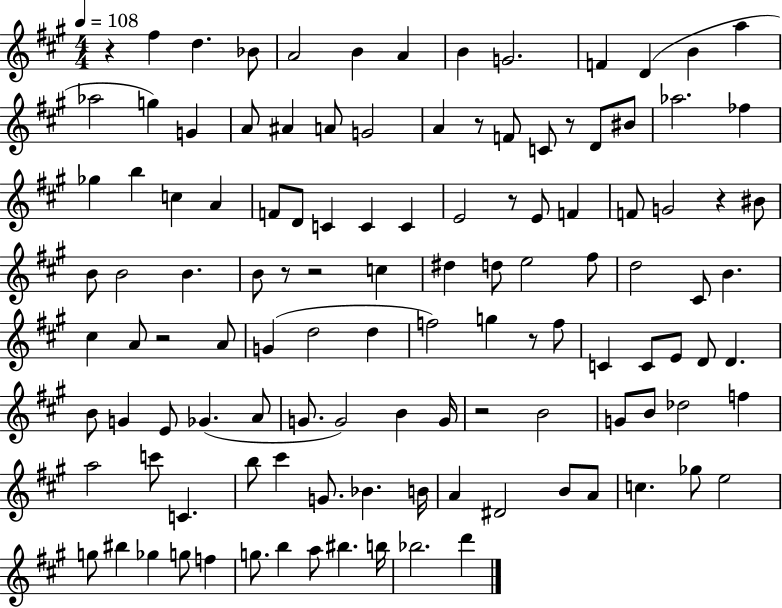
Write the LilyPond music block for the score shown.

{
  \clef treble
  \numericTimeSignature
  \time 4/4
  \key a \major
  \tempo 4 = 108
  r4 fis''4 d''4. bes'8 | a'2 b'4 a'4 | b'4 g'2. | f'4 d'4( b'4 a''4 | \break aes''2 g''4) g'4 | a'8 ais'4 a'8 g'2 | a'4 r8 f'8 c'8 r8 d'8 bis'8 | aes''2. fes''4 | \break ges''4 b''4 c''4 a'4 | f'8 d'8 c'4 c'4 c'4 | e'2 r8 e'8 f'4 | f'8 g'2 r4 bis'8 | \break b'8 b'2 b'4. | b'8 r8 r2 c''4 | dis''4 d''8 e''2 fis''8 | d''2 cis'8 b'4. | \break cis''4 a'8 r2 a'8 | g'4( d''2 d''4 | f''2) g''4 r8 f''8 | c'4 c'8 e'8 d'8 d'4. | \break b'8 g'4 e'8 ges'4.( a'8 | g'8. g'2) b'4 g'16 | r2 b'2 | g'8 b'8 des''2 f''4 | \break a''2 c'''8 c'4. | b''8 cis'''4 g'8. bes'4. b'16 | a'4 dis'2 b'8 a'8 | c''4. ges''8 e''2 | \break g''8 bis''4 ges''4 g''8 f''4 | g''8. b''4 a''8 bis''4. b''16 | bes''2. d'''4 | \bar "|."
}